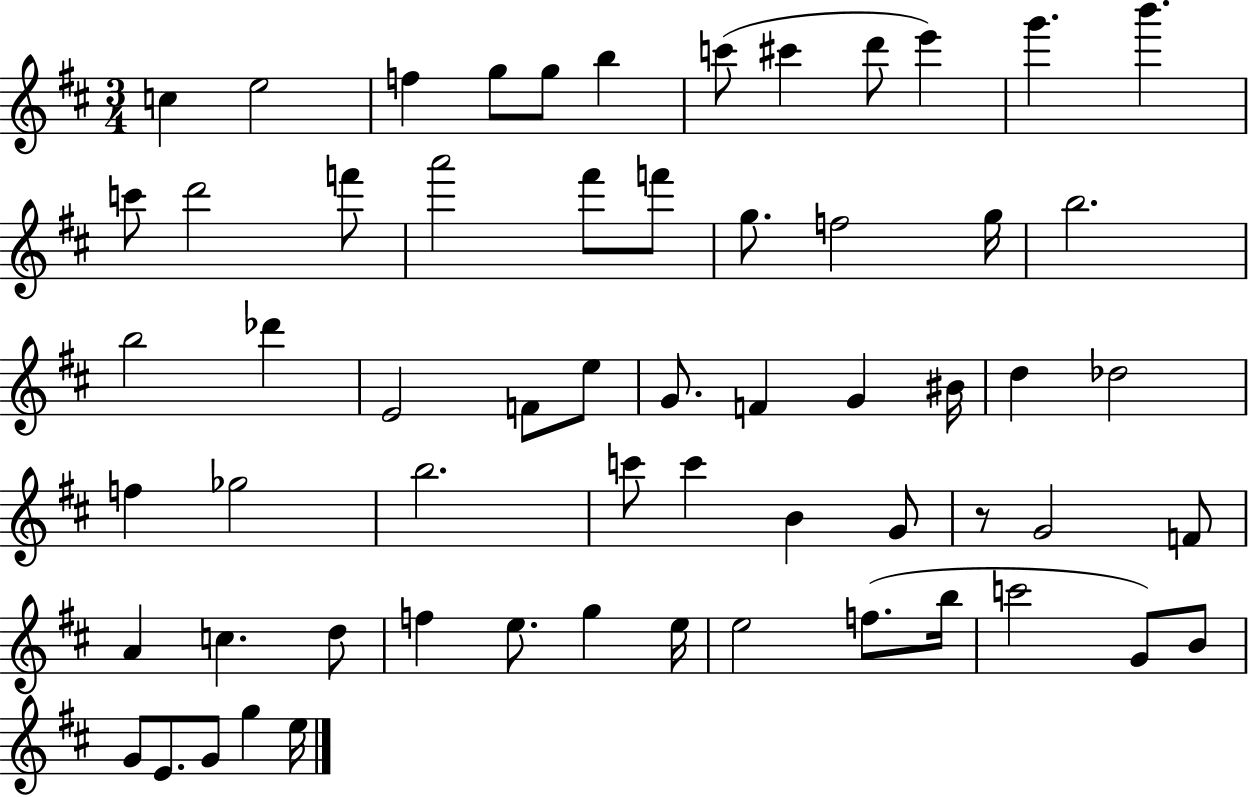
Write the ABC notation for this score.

X:1
T:
M:3/4
L:1/8
K:D
=c2 e4 | =f2 g g b2 | (=c' ^c'2 d' e'2) | g'3 b'3 |
=c' d'4 =f' | a'4 f' =f' | g3/2 =f4 g/2 | b6 |
b4 _d'2 | E4 =F e | G3/2 =F2 G2 ^B/2 | d2 _d4 |
=f2 _g4 | b6 | =c' =c'2 B2 G | z G4 =F |
A2 =c3 d | =f2 e3/2 g2 e/2 | e4 (=f3/2 b/2 | =c'4 G) B |
G E3/2 G g2 e/2 |]